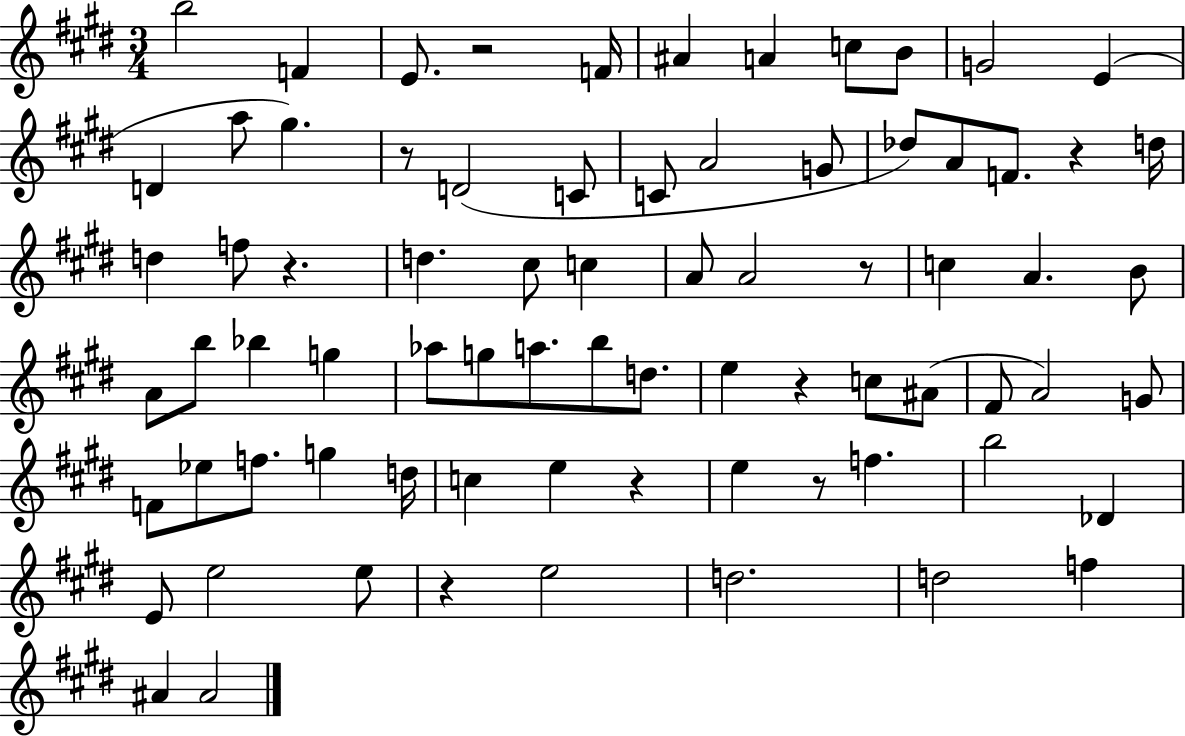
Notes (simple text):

B5/h F4/q E4/e. R/h F4/s A#4/q A4/q C5/e B4/e G4/h E4/q D4/q A5/e G#5/q. R/e D4/h C4/e C4/e A4/h G4/e Db5/e A4/e F4/e. R/q D5/s D5/q F5/e R/q. D5/q. C#5/e C5/q A4/e A4/h R/e C5/q A4/q. B4/e A4/e B5/e Bb5/q G5/q Ab5/e G5/e A5/e. B5/e D5/e. E5/q R/q C5/e A#4/e F#4/e A4/h G4/e F4/e Eb5/e F5/e. G5/q D5/s C5/q E5/q R/q E5/q R/e F5/q. B5/h Db4/q E4/e E5/h E5/e R/q E5/h D5/h. D5/h F5/q A#4/q A#4/h